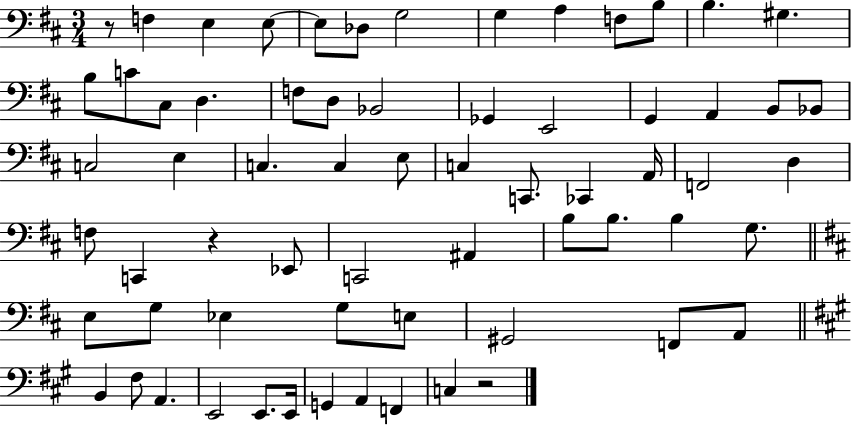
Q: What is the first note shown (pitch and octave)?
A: F3